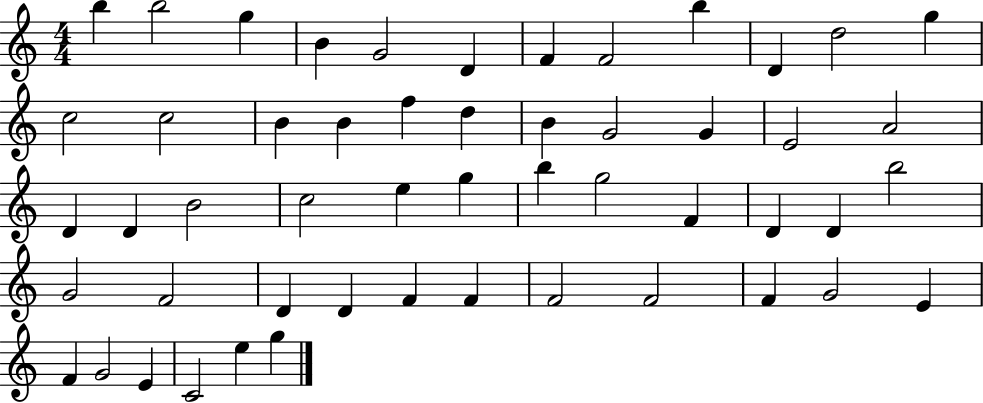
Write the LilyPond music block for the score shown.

{
  \clef treble
  \numericTimeSignature
  \time 4/4
  \key c \major
  b''4 b''2 g''4 | b'4 g'2 d'4 | f'4 f'2 b''4 | d'4 d''2 g''4 | \break c''2 c''2 | b'4 b'4 f''4 d''4 | b'4 g'2 g'4 | e'2 a'2 | \break d'4 d'4 b'2 | c''2 e''4 g''4 | b''4 g''2 f'4 | d'4 d'4 b''2 | \break g'2 f'2 | d'4 d'4 f'4 f'4 | f'2 f'2 | f'4 g'2 e'4 | \break f'4 g'2 e'4 | c'2 e''4 g''4 | \bar "|."
}